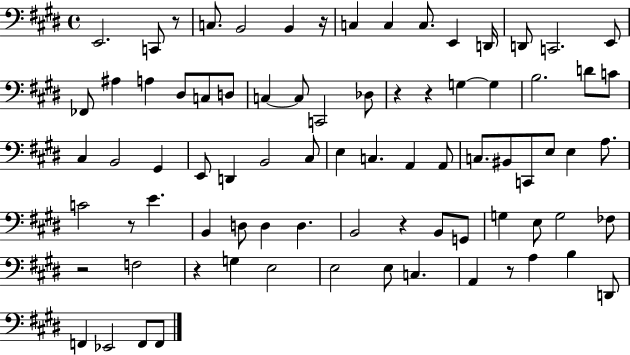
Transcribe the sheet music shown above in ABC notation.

X:1
T:
M:C
L:1/8
K:E clef=bass
E,,6 =C,, z | =C,3/2 B,,4 B,,2 z/2 | =C,2 =C,2 =C,3/2 E,,2 =D,,/2 | =D,, =C,,6 E,, |
_F,, ^A,2 =A,2 D, =C, =D, | =C,2- =C, =C,,4 _D, | z2 z2 =G,2- =G,2 | B,6 =D =C |
C,2 B,,4 G,,2 | E,, =D,,2 B,,4 C, | E,2 =C,3 A,,2 A,, | =C,3/2 ^B,, =C,, E, E,2 A,3/2 |
=C4 z E3 | B,,2 =D, =D,2 =D,3 | B,,4 z2 B,, =G,, | =G,2 E, =G,4 _F, |
z4 =F,4 | z2 =G,2 E,4 | E,4 E, =C,3 | A,,2 z A,2 B,2 =D,, |
=F,,2 _E,,4 =F,, =F,, |]